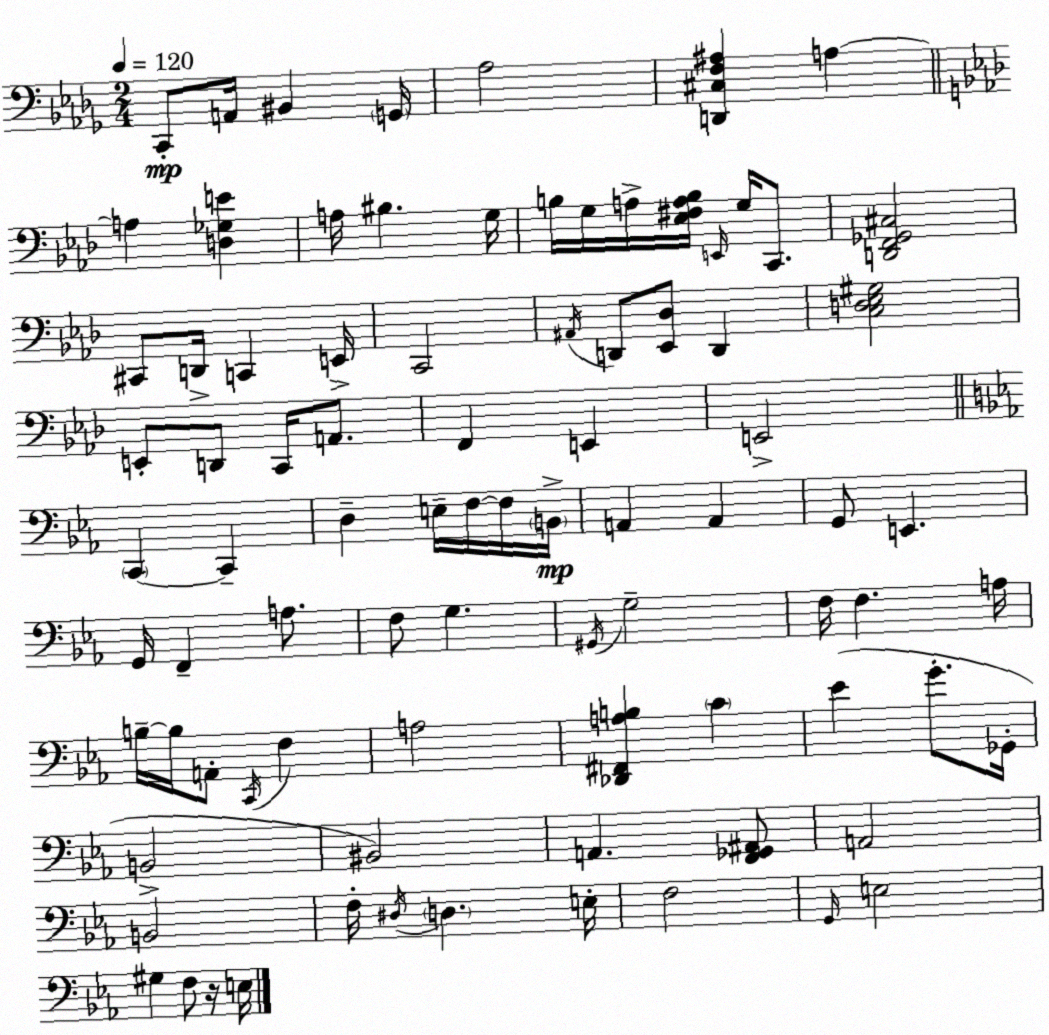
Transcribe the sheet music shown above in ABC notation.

X:1
T:
M:2/4
L:1/8
Q:1/4=120
K:Bbm clef=bass
!mp!.C,, =A,,/2 ^B,,2 =G,,/2 | A,4 | [=D,,^C,F,^A,]2 =A,2- ||
K:Fm clef=bass
=A,2 [=D,_G,=E]2 | =A,/2 ^B,3 G,/2 | =B,/2 G,/2 !accent!=A,/2 [E,^F,=A,=B,]/2 {=E,,/2} G,/2 C,,3/2 | [=D,,F,,_G,,^C,]4 |
^C,, !accent!=D,,/2 =C,,2 !accent!=E,,/2 | C,,4 | {/^A,,/2} =D,, [E,,_D,] =D,,2 | [C,=D,E,^G,]4 |
.=E,, =D,, C,,/2 =A,,3/2 | F,,2 =E,,2 | !accent!=E,,4 ||
K:Eb clef=bass
C,,2- !tenuto!C,,2 | !tenuto!D,2 !tenuto!=E,/2 F,/2- F,/2 !mp!!accent!=B,,/2 | =A,,2 =A,,2 | G,, =E,,3 |
G,,/2 !tenuto!F,,2 =A,3/2 | F, G,3 | {/^G,,/2} !tenuto!=G,4 | F,/2 F,3 =A,/2 |
!tenuto!=B,/2- =B,/2 .=A,, {/C,,/2} F,2 | =A,4 | [_D,,^F,,=A,=B,]2 C2 | (E2 .G3/2 ._G,,/2 |
!accent!=B,,4 | ^B,,4) | =A,,3 [F,,_G,,^A,,] | =A,,4 |
=B,,4 | .F,/2 {/^D,/2} =D,3 .=E,/2 | F,4 | {G,,/2} =E,4 |
^G,2 F, z/2 =E,/2 |]